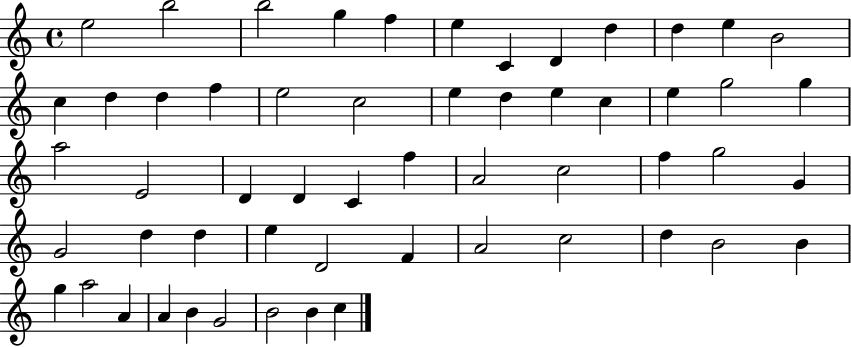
X:1
T:
M:C
L:1/8
K:C
e4 b4 | b4 g2 f2 | e2 C2 D2 d2 | d2 e2 B4 |
c2 d2 d2 f2 | e4 c4 | e2 d2 e2 c2 | e2 g4 g2 |
a4 E4 | D2 D2 C2 f2 | A4 c4 | f2 g4 G2 |
G4 d2 d2 | e2 D4 F2 | A4 c4 | d2 B4 B2 |
g2 a4 A2 | A2 B2 G4 | B4 B2 c2 |]